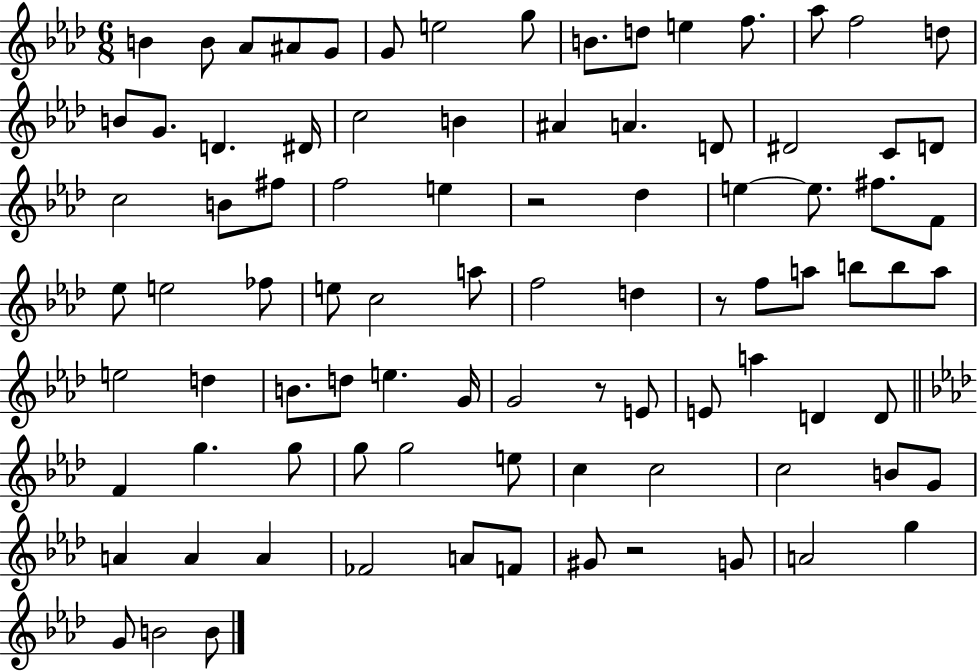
X:1
T:
M:6/8
L:1/8
K:Ab
=B2 =B A ^A G | G =e4 g | =B3/2 =d =e2 f3/2 | a f4 =d |
=B G3/2 =D3 ^D/2 | c4 =B2 | ^A2 =A3 =D | ^D4 C =D |
c4 =B ^f | f4 =e2 | z4 d2 | =e2- =e3/2 ^f3/2 =F |
e =e4 _f | =e c4 =a | f4 =d2 | z f =a =b =b =a |
=e4 =d2 | =B3/2 =d =e3 G/2 | G4 z =E | =E =a2 =D2 =D ||
K:Fm
F2 g3 g | g g4 =e | c2 c4 | c4 =B G |
=A2 =A2 =A2 | _F4 =A =F | ^G z4 =G | =A4 g2 |
G =B4 =B |]